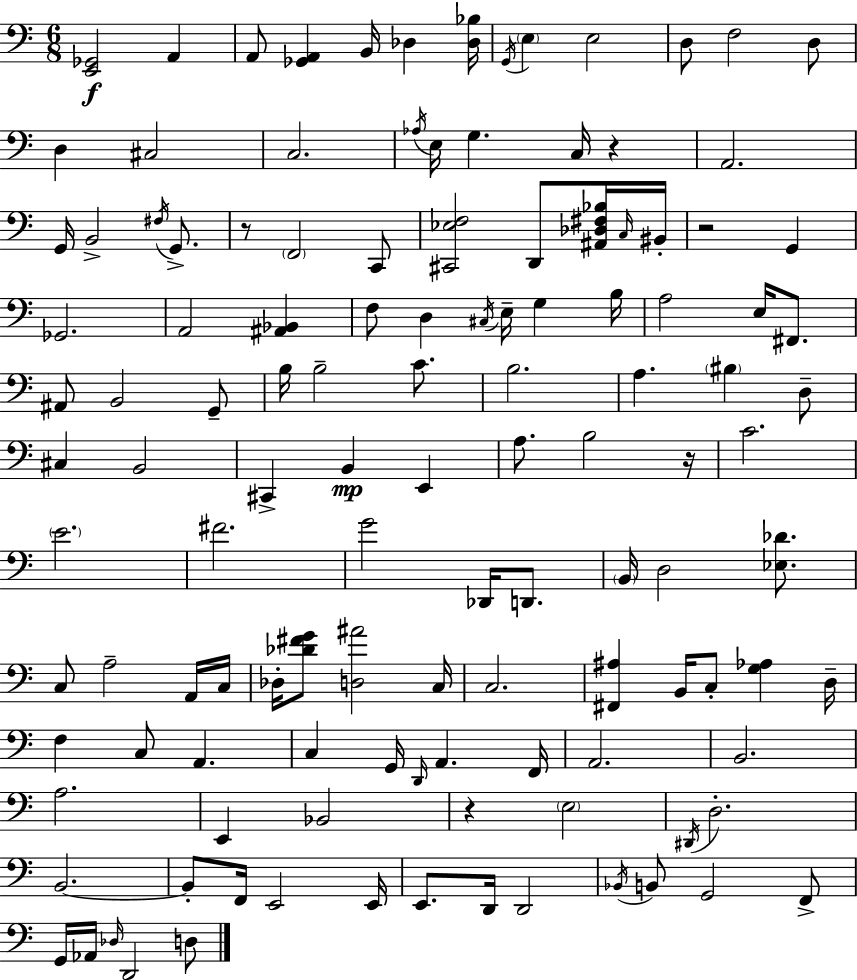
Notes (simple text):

[E2,Gb2]/h A2/q A2/e [Gb2,A2]/q B2/s Db3/q [Db3,Bb3]/s {G2/s} E3/q E3/h D3/e F3/h D3/e D3/q C#3/h C3/h. {Ab3/s} E3/s G3/q. C3/s R/q A2/h. G2/s B2/h {F#3/s} G2/e. R/e F2/h C2/e [C#2,Eb3,F3]/h D2/e [A#2,Db3,F#3,Bb3]/s {C3/s} B#2/s R/h G2/q Gb2/h. A2/h [A#2,Bb2]/q F3/e D3/q {C#3/s} E3/s G3/q B3/s A3/h E3/s F#2/e. A#2/e B2/h G2/e B3/s B3/h C4/e. B3/h. A3/q. B#3/q D3/e C#3/q B2/h C#2/q B2/q E2/q A3/e. B3/h R/s C4/h. E4/h. F#4/h. G4/h Db2/s D2/e. B2/s D3/h [Eb3,Db4]/e. C3/e A3/h A2/s C3/s Db3/s [Db4,F#4,G4]/e [D3,A#4]/h C3/s C3/h. [F#2,A#3]/q B2/s C3/e [G3,Ab3]/q D3/s F3/q C3/e A2/q. C3/q G2/s {D2/s} A2/q. F2/s A2/h. B2/h. A3/h. E2/q Bb2/h R/q E3/h {D#2/s} D3/h. B2/h. B2/e F2/s E2/h E2/s E2/e. D2/s D2/h {Bb2/s} B2/e G2/h F2/e G2/s Ab2/s {Db3/s} D2/h D3/e